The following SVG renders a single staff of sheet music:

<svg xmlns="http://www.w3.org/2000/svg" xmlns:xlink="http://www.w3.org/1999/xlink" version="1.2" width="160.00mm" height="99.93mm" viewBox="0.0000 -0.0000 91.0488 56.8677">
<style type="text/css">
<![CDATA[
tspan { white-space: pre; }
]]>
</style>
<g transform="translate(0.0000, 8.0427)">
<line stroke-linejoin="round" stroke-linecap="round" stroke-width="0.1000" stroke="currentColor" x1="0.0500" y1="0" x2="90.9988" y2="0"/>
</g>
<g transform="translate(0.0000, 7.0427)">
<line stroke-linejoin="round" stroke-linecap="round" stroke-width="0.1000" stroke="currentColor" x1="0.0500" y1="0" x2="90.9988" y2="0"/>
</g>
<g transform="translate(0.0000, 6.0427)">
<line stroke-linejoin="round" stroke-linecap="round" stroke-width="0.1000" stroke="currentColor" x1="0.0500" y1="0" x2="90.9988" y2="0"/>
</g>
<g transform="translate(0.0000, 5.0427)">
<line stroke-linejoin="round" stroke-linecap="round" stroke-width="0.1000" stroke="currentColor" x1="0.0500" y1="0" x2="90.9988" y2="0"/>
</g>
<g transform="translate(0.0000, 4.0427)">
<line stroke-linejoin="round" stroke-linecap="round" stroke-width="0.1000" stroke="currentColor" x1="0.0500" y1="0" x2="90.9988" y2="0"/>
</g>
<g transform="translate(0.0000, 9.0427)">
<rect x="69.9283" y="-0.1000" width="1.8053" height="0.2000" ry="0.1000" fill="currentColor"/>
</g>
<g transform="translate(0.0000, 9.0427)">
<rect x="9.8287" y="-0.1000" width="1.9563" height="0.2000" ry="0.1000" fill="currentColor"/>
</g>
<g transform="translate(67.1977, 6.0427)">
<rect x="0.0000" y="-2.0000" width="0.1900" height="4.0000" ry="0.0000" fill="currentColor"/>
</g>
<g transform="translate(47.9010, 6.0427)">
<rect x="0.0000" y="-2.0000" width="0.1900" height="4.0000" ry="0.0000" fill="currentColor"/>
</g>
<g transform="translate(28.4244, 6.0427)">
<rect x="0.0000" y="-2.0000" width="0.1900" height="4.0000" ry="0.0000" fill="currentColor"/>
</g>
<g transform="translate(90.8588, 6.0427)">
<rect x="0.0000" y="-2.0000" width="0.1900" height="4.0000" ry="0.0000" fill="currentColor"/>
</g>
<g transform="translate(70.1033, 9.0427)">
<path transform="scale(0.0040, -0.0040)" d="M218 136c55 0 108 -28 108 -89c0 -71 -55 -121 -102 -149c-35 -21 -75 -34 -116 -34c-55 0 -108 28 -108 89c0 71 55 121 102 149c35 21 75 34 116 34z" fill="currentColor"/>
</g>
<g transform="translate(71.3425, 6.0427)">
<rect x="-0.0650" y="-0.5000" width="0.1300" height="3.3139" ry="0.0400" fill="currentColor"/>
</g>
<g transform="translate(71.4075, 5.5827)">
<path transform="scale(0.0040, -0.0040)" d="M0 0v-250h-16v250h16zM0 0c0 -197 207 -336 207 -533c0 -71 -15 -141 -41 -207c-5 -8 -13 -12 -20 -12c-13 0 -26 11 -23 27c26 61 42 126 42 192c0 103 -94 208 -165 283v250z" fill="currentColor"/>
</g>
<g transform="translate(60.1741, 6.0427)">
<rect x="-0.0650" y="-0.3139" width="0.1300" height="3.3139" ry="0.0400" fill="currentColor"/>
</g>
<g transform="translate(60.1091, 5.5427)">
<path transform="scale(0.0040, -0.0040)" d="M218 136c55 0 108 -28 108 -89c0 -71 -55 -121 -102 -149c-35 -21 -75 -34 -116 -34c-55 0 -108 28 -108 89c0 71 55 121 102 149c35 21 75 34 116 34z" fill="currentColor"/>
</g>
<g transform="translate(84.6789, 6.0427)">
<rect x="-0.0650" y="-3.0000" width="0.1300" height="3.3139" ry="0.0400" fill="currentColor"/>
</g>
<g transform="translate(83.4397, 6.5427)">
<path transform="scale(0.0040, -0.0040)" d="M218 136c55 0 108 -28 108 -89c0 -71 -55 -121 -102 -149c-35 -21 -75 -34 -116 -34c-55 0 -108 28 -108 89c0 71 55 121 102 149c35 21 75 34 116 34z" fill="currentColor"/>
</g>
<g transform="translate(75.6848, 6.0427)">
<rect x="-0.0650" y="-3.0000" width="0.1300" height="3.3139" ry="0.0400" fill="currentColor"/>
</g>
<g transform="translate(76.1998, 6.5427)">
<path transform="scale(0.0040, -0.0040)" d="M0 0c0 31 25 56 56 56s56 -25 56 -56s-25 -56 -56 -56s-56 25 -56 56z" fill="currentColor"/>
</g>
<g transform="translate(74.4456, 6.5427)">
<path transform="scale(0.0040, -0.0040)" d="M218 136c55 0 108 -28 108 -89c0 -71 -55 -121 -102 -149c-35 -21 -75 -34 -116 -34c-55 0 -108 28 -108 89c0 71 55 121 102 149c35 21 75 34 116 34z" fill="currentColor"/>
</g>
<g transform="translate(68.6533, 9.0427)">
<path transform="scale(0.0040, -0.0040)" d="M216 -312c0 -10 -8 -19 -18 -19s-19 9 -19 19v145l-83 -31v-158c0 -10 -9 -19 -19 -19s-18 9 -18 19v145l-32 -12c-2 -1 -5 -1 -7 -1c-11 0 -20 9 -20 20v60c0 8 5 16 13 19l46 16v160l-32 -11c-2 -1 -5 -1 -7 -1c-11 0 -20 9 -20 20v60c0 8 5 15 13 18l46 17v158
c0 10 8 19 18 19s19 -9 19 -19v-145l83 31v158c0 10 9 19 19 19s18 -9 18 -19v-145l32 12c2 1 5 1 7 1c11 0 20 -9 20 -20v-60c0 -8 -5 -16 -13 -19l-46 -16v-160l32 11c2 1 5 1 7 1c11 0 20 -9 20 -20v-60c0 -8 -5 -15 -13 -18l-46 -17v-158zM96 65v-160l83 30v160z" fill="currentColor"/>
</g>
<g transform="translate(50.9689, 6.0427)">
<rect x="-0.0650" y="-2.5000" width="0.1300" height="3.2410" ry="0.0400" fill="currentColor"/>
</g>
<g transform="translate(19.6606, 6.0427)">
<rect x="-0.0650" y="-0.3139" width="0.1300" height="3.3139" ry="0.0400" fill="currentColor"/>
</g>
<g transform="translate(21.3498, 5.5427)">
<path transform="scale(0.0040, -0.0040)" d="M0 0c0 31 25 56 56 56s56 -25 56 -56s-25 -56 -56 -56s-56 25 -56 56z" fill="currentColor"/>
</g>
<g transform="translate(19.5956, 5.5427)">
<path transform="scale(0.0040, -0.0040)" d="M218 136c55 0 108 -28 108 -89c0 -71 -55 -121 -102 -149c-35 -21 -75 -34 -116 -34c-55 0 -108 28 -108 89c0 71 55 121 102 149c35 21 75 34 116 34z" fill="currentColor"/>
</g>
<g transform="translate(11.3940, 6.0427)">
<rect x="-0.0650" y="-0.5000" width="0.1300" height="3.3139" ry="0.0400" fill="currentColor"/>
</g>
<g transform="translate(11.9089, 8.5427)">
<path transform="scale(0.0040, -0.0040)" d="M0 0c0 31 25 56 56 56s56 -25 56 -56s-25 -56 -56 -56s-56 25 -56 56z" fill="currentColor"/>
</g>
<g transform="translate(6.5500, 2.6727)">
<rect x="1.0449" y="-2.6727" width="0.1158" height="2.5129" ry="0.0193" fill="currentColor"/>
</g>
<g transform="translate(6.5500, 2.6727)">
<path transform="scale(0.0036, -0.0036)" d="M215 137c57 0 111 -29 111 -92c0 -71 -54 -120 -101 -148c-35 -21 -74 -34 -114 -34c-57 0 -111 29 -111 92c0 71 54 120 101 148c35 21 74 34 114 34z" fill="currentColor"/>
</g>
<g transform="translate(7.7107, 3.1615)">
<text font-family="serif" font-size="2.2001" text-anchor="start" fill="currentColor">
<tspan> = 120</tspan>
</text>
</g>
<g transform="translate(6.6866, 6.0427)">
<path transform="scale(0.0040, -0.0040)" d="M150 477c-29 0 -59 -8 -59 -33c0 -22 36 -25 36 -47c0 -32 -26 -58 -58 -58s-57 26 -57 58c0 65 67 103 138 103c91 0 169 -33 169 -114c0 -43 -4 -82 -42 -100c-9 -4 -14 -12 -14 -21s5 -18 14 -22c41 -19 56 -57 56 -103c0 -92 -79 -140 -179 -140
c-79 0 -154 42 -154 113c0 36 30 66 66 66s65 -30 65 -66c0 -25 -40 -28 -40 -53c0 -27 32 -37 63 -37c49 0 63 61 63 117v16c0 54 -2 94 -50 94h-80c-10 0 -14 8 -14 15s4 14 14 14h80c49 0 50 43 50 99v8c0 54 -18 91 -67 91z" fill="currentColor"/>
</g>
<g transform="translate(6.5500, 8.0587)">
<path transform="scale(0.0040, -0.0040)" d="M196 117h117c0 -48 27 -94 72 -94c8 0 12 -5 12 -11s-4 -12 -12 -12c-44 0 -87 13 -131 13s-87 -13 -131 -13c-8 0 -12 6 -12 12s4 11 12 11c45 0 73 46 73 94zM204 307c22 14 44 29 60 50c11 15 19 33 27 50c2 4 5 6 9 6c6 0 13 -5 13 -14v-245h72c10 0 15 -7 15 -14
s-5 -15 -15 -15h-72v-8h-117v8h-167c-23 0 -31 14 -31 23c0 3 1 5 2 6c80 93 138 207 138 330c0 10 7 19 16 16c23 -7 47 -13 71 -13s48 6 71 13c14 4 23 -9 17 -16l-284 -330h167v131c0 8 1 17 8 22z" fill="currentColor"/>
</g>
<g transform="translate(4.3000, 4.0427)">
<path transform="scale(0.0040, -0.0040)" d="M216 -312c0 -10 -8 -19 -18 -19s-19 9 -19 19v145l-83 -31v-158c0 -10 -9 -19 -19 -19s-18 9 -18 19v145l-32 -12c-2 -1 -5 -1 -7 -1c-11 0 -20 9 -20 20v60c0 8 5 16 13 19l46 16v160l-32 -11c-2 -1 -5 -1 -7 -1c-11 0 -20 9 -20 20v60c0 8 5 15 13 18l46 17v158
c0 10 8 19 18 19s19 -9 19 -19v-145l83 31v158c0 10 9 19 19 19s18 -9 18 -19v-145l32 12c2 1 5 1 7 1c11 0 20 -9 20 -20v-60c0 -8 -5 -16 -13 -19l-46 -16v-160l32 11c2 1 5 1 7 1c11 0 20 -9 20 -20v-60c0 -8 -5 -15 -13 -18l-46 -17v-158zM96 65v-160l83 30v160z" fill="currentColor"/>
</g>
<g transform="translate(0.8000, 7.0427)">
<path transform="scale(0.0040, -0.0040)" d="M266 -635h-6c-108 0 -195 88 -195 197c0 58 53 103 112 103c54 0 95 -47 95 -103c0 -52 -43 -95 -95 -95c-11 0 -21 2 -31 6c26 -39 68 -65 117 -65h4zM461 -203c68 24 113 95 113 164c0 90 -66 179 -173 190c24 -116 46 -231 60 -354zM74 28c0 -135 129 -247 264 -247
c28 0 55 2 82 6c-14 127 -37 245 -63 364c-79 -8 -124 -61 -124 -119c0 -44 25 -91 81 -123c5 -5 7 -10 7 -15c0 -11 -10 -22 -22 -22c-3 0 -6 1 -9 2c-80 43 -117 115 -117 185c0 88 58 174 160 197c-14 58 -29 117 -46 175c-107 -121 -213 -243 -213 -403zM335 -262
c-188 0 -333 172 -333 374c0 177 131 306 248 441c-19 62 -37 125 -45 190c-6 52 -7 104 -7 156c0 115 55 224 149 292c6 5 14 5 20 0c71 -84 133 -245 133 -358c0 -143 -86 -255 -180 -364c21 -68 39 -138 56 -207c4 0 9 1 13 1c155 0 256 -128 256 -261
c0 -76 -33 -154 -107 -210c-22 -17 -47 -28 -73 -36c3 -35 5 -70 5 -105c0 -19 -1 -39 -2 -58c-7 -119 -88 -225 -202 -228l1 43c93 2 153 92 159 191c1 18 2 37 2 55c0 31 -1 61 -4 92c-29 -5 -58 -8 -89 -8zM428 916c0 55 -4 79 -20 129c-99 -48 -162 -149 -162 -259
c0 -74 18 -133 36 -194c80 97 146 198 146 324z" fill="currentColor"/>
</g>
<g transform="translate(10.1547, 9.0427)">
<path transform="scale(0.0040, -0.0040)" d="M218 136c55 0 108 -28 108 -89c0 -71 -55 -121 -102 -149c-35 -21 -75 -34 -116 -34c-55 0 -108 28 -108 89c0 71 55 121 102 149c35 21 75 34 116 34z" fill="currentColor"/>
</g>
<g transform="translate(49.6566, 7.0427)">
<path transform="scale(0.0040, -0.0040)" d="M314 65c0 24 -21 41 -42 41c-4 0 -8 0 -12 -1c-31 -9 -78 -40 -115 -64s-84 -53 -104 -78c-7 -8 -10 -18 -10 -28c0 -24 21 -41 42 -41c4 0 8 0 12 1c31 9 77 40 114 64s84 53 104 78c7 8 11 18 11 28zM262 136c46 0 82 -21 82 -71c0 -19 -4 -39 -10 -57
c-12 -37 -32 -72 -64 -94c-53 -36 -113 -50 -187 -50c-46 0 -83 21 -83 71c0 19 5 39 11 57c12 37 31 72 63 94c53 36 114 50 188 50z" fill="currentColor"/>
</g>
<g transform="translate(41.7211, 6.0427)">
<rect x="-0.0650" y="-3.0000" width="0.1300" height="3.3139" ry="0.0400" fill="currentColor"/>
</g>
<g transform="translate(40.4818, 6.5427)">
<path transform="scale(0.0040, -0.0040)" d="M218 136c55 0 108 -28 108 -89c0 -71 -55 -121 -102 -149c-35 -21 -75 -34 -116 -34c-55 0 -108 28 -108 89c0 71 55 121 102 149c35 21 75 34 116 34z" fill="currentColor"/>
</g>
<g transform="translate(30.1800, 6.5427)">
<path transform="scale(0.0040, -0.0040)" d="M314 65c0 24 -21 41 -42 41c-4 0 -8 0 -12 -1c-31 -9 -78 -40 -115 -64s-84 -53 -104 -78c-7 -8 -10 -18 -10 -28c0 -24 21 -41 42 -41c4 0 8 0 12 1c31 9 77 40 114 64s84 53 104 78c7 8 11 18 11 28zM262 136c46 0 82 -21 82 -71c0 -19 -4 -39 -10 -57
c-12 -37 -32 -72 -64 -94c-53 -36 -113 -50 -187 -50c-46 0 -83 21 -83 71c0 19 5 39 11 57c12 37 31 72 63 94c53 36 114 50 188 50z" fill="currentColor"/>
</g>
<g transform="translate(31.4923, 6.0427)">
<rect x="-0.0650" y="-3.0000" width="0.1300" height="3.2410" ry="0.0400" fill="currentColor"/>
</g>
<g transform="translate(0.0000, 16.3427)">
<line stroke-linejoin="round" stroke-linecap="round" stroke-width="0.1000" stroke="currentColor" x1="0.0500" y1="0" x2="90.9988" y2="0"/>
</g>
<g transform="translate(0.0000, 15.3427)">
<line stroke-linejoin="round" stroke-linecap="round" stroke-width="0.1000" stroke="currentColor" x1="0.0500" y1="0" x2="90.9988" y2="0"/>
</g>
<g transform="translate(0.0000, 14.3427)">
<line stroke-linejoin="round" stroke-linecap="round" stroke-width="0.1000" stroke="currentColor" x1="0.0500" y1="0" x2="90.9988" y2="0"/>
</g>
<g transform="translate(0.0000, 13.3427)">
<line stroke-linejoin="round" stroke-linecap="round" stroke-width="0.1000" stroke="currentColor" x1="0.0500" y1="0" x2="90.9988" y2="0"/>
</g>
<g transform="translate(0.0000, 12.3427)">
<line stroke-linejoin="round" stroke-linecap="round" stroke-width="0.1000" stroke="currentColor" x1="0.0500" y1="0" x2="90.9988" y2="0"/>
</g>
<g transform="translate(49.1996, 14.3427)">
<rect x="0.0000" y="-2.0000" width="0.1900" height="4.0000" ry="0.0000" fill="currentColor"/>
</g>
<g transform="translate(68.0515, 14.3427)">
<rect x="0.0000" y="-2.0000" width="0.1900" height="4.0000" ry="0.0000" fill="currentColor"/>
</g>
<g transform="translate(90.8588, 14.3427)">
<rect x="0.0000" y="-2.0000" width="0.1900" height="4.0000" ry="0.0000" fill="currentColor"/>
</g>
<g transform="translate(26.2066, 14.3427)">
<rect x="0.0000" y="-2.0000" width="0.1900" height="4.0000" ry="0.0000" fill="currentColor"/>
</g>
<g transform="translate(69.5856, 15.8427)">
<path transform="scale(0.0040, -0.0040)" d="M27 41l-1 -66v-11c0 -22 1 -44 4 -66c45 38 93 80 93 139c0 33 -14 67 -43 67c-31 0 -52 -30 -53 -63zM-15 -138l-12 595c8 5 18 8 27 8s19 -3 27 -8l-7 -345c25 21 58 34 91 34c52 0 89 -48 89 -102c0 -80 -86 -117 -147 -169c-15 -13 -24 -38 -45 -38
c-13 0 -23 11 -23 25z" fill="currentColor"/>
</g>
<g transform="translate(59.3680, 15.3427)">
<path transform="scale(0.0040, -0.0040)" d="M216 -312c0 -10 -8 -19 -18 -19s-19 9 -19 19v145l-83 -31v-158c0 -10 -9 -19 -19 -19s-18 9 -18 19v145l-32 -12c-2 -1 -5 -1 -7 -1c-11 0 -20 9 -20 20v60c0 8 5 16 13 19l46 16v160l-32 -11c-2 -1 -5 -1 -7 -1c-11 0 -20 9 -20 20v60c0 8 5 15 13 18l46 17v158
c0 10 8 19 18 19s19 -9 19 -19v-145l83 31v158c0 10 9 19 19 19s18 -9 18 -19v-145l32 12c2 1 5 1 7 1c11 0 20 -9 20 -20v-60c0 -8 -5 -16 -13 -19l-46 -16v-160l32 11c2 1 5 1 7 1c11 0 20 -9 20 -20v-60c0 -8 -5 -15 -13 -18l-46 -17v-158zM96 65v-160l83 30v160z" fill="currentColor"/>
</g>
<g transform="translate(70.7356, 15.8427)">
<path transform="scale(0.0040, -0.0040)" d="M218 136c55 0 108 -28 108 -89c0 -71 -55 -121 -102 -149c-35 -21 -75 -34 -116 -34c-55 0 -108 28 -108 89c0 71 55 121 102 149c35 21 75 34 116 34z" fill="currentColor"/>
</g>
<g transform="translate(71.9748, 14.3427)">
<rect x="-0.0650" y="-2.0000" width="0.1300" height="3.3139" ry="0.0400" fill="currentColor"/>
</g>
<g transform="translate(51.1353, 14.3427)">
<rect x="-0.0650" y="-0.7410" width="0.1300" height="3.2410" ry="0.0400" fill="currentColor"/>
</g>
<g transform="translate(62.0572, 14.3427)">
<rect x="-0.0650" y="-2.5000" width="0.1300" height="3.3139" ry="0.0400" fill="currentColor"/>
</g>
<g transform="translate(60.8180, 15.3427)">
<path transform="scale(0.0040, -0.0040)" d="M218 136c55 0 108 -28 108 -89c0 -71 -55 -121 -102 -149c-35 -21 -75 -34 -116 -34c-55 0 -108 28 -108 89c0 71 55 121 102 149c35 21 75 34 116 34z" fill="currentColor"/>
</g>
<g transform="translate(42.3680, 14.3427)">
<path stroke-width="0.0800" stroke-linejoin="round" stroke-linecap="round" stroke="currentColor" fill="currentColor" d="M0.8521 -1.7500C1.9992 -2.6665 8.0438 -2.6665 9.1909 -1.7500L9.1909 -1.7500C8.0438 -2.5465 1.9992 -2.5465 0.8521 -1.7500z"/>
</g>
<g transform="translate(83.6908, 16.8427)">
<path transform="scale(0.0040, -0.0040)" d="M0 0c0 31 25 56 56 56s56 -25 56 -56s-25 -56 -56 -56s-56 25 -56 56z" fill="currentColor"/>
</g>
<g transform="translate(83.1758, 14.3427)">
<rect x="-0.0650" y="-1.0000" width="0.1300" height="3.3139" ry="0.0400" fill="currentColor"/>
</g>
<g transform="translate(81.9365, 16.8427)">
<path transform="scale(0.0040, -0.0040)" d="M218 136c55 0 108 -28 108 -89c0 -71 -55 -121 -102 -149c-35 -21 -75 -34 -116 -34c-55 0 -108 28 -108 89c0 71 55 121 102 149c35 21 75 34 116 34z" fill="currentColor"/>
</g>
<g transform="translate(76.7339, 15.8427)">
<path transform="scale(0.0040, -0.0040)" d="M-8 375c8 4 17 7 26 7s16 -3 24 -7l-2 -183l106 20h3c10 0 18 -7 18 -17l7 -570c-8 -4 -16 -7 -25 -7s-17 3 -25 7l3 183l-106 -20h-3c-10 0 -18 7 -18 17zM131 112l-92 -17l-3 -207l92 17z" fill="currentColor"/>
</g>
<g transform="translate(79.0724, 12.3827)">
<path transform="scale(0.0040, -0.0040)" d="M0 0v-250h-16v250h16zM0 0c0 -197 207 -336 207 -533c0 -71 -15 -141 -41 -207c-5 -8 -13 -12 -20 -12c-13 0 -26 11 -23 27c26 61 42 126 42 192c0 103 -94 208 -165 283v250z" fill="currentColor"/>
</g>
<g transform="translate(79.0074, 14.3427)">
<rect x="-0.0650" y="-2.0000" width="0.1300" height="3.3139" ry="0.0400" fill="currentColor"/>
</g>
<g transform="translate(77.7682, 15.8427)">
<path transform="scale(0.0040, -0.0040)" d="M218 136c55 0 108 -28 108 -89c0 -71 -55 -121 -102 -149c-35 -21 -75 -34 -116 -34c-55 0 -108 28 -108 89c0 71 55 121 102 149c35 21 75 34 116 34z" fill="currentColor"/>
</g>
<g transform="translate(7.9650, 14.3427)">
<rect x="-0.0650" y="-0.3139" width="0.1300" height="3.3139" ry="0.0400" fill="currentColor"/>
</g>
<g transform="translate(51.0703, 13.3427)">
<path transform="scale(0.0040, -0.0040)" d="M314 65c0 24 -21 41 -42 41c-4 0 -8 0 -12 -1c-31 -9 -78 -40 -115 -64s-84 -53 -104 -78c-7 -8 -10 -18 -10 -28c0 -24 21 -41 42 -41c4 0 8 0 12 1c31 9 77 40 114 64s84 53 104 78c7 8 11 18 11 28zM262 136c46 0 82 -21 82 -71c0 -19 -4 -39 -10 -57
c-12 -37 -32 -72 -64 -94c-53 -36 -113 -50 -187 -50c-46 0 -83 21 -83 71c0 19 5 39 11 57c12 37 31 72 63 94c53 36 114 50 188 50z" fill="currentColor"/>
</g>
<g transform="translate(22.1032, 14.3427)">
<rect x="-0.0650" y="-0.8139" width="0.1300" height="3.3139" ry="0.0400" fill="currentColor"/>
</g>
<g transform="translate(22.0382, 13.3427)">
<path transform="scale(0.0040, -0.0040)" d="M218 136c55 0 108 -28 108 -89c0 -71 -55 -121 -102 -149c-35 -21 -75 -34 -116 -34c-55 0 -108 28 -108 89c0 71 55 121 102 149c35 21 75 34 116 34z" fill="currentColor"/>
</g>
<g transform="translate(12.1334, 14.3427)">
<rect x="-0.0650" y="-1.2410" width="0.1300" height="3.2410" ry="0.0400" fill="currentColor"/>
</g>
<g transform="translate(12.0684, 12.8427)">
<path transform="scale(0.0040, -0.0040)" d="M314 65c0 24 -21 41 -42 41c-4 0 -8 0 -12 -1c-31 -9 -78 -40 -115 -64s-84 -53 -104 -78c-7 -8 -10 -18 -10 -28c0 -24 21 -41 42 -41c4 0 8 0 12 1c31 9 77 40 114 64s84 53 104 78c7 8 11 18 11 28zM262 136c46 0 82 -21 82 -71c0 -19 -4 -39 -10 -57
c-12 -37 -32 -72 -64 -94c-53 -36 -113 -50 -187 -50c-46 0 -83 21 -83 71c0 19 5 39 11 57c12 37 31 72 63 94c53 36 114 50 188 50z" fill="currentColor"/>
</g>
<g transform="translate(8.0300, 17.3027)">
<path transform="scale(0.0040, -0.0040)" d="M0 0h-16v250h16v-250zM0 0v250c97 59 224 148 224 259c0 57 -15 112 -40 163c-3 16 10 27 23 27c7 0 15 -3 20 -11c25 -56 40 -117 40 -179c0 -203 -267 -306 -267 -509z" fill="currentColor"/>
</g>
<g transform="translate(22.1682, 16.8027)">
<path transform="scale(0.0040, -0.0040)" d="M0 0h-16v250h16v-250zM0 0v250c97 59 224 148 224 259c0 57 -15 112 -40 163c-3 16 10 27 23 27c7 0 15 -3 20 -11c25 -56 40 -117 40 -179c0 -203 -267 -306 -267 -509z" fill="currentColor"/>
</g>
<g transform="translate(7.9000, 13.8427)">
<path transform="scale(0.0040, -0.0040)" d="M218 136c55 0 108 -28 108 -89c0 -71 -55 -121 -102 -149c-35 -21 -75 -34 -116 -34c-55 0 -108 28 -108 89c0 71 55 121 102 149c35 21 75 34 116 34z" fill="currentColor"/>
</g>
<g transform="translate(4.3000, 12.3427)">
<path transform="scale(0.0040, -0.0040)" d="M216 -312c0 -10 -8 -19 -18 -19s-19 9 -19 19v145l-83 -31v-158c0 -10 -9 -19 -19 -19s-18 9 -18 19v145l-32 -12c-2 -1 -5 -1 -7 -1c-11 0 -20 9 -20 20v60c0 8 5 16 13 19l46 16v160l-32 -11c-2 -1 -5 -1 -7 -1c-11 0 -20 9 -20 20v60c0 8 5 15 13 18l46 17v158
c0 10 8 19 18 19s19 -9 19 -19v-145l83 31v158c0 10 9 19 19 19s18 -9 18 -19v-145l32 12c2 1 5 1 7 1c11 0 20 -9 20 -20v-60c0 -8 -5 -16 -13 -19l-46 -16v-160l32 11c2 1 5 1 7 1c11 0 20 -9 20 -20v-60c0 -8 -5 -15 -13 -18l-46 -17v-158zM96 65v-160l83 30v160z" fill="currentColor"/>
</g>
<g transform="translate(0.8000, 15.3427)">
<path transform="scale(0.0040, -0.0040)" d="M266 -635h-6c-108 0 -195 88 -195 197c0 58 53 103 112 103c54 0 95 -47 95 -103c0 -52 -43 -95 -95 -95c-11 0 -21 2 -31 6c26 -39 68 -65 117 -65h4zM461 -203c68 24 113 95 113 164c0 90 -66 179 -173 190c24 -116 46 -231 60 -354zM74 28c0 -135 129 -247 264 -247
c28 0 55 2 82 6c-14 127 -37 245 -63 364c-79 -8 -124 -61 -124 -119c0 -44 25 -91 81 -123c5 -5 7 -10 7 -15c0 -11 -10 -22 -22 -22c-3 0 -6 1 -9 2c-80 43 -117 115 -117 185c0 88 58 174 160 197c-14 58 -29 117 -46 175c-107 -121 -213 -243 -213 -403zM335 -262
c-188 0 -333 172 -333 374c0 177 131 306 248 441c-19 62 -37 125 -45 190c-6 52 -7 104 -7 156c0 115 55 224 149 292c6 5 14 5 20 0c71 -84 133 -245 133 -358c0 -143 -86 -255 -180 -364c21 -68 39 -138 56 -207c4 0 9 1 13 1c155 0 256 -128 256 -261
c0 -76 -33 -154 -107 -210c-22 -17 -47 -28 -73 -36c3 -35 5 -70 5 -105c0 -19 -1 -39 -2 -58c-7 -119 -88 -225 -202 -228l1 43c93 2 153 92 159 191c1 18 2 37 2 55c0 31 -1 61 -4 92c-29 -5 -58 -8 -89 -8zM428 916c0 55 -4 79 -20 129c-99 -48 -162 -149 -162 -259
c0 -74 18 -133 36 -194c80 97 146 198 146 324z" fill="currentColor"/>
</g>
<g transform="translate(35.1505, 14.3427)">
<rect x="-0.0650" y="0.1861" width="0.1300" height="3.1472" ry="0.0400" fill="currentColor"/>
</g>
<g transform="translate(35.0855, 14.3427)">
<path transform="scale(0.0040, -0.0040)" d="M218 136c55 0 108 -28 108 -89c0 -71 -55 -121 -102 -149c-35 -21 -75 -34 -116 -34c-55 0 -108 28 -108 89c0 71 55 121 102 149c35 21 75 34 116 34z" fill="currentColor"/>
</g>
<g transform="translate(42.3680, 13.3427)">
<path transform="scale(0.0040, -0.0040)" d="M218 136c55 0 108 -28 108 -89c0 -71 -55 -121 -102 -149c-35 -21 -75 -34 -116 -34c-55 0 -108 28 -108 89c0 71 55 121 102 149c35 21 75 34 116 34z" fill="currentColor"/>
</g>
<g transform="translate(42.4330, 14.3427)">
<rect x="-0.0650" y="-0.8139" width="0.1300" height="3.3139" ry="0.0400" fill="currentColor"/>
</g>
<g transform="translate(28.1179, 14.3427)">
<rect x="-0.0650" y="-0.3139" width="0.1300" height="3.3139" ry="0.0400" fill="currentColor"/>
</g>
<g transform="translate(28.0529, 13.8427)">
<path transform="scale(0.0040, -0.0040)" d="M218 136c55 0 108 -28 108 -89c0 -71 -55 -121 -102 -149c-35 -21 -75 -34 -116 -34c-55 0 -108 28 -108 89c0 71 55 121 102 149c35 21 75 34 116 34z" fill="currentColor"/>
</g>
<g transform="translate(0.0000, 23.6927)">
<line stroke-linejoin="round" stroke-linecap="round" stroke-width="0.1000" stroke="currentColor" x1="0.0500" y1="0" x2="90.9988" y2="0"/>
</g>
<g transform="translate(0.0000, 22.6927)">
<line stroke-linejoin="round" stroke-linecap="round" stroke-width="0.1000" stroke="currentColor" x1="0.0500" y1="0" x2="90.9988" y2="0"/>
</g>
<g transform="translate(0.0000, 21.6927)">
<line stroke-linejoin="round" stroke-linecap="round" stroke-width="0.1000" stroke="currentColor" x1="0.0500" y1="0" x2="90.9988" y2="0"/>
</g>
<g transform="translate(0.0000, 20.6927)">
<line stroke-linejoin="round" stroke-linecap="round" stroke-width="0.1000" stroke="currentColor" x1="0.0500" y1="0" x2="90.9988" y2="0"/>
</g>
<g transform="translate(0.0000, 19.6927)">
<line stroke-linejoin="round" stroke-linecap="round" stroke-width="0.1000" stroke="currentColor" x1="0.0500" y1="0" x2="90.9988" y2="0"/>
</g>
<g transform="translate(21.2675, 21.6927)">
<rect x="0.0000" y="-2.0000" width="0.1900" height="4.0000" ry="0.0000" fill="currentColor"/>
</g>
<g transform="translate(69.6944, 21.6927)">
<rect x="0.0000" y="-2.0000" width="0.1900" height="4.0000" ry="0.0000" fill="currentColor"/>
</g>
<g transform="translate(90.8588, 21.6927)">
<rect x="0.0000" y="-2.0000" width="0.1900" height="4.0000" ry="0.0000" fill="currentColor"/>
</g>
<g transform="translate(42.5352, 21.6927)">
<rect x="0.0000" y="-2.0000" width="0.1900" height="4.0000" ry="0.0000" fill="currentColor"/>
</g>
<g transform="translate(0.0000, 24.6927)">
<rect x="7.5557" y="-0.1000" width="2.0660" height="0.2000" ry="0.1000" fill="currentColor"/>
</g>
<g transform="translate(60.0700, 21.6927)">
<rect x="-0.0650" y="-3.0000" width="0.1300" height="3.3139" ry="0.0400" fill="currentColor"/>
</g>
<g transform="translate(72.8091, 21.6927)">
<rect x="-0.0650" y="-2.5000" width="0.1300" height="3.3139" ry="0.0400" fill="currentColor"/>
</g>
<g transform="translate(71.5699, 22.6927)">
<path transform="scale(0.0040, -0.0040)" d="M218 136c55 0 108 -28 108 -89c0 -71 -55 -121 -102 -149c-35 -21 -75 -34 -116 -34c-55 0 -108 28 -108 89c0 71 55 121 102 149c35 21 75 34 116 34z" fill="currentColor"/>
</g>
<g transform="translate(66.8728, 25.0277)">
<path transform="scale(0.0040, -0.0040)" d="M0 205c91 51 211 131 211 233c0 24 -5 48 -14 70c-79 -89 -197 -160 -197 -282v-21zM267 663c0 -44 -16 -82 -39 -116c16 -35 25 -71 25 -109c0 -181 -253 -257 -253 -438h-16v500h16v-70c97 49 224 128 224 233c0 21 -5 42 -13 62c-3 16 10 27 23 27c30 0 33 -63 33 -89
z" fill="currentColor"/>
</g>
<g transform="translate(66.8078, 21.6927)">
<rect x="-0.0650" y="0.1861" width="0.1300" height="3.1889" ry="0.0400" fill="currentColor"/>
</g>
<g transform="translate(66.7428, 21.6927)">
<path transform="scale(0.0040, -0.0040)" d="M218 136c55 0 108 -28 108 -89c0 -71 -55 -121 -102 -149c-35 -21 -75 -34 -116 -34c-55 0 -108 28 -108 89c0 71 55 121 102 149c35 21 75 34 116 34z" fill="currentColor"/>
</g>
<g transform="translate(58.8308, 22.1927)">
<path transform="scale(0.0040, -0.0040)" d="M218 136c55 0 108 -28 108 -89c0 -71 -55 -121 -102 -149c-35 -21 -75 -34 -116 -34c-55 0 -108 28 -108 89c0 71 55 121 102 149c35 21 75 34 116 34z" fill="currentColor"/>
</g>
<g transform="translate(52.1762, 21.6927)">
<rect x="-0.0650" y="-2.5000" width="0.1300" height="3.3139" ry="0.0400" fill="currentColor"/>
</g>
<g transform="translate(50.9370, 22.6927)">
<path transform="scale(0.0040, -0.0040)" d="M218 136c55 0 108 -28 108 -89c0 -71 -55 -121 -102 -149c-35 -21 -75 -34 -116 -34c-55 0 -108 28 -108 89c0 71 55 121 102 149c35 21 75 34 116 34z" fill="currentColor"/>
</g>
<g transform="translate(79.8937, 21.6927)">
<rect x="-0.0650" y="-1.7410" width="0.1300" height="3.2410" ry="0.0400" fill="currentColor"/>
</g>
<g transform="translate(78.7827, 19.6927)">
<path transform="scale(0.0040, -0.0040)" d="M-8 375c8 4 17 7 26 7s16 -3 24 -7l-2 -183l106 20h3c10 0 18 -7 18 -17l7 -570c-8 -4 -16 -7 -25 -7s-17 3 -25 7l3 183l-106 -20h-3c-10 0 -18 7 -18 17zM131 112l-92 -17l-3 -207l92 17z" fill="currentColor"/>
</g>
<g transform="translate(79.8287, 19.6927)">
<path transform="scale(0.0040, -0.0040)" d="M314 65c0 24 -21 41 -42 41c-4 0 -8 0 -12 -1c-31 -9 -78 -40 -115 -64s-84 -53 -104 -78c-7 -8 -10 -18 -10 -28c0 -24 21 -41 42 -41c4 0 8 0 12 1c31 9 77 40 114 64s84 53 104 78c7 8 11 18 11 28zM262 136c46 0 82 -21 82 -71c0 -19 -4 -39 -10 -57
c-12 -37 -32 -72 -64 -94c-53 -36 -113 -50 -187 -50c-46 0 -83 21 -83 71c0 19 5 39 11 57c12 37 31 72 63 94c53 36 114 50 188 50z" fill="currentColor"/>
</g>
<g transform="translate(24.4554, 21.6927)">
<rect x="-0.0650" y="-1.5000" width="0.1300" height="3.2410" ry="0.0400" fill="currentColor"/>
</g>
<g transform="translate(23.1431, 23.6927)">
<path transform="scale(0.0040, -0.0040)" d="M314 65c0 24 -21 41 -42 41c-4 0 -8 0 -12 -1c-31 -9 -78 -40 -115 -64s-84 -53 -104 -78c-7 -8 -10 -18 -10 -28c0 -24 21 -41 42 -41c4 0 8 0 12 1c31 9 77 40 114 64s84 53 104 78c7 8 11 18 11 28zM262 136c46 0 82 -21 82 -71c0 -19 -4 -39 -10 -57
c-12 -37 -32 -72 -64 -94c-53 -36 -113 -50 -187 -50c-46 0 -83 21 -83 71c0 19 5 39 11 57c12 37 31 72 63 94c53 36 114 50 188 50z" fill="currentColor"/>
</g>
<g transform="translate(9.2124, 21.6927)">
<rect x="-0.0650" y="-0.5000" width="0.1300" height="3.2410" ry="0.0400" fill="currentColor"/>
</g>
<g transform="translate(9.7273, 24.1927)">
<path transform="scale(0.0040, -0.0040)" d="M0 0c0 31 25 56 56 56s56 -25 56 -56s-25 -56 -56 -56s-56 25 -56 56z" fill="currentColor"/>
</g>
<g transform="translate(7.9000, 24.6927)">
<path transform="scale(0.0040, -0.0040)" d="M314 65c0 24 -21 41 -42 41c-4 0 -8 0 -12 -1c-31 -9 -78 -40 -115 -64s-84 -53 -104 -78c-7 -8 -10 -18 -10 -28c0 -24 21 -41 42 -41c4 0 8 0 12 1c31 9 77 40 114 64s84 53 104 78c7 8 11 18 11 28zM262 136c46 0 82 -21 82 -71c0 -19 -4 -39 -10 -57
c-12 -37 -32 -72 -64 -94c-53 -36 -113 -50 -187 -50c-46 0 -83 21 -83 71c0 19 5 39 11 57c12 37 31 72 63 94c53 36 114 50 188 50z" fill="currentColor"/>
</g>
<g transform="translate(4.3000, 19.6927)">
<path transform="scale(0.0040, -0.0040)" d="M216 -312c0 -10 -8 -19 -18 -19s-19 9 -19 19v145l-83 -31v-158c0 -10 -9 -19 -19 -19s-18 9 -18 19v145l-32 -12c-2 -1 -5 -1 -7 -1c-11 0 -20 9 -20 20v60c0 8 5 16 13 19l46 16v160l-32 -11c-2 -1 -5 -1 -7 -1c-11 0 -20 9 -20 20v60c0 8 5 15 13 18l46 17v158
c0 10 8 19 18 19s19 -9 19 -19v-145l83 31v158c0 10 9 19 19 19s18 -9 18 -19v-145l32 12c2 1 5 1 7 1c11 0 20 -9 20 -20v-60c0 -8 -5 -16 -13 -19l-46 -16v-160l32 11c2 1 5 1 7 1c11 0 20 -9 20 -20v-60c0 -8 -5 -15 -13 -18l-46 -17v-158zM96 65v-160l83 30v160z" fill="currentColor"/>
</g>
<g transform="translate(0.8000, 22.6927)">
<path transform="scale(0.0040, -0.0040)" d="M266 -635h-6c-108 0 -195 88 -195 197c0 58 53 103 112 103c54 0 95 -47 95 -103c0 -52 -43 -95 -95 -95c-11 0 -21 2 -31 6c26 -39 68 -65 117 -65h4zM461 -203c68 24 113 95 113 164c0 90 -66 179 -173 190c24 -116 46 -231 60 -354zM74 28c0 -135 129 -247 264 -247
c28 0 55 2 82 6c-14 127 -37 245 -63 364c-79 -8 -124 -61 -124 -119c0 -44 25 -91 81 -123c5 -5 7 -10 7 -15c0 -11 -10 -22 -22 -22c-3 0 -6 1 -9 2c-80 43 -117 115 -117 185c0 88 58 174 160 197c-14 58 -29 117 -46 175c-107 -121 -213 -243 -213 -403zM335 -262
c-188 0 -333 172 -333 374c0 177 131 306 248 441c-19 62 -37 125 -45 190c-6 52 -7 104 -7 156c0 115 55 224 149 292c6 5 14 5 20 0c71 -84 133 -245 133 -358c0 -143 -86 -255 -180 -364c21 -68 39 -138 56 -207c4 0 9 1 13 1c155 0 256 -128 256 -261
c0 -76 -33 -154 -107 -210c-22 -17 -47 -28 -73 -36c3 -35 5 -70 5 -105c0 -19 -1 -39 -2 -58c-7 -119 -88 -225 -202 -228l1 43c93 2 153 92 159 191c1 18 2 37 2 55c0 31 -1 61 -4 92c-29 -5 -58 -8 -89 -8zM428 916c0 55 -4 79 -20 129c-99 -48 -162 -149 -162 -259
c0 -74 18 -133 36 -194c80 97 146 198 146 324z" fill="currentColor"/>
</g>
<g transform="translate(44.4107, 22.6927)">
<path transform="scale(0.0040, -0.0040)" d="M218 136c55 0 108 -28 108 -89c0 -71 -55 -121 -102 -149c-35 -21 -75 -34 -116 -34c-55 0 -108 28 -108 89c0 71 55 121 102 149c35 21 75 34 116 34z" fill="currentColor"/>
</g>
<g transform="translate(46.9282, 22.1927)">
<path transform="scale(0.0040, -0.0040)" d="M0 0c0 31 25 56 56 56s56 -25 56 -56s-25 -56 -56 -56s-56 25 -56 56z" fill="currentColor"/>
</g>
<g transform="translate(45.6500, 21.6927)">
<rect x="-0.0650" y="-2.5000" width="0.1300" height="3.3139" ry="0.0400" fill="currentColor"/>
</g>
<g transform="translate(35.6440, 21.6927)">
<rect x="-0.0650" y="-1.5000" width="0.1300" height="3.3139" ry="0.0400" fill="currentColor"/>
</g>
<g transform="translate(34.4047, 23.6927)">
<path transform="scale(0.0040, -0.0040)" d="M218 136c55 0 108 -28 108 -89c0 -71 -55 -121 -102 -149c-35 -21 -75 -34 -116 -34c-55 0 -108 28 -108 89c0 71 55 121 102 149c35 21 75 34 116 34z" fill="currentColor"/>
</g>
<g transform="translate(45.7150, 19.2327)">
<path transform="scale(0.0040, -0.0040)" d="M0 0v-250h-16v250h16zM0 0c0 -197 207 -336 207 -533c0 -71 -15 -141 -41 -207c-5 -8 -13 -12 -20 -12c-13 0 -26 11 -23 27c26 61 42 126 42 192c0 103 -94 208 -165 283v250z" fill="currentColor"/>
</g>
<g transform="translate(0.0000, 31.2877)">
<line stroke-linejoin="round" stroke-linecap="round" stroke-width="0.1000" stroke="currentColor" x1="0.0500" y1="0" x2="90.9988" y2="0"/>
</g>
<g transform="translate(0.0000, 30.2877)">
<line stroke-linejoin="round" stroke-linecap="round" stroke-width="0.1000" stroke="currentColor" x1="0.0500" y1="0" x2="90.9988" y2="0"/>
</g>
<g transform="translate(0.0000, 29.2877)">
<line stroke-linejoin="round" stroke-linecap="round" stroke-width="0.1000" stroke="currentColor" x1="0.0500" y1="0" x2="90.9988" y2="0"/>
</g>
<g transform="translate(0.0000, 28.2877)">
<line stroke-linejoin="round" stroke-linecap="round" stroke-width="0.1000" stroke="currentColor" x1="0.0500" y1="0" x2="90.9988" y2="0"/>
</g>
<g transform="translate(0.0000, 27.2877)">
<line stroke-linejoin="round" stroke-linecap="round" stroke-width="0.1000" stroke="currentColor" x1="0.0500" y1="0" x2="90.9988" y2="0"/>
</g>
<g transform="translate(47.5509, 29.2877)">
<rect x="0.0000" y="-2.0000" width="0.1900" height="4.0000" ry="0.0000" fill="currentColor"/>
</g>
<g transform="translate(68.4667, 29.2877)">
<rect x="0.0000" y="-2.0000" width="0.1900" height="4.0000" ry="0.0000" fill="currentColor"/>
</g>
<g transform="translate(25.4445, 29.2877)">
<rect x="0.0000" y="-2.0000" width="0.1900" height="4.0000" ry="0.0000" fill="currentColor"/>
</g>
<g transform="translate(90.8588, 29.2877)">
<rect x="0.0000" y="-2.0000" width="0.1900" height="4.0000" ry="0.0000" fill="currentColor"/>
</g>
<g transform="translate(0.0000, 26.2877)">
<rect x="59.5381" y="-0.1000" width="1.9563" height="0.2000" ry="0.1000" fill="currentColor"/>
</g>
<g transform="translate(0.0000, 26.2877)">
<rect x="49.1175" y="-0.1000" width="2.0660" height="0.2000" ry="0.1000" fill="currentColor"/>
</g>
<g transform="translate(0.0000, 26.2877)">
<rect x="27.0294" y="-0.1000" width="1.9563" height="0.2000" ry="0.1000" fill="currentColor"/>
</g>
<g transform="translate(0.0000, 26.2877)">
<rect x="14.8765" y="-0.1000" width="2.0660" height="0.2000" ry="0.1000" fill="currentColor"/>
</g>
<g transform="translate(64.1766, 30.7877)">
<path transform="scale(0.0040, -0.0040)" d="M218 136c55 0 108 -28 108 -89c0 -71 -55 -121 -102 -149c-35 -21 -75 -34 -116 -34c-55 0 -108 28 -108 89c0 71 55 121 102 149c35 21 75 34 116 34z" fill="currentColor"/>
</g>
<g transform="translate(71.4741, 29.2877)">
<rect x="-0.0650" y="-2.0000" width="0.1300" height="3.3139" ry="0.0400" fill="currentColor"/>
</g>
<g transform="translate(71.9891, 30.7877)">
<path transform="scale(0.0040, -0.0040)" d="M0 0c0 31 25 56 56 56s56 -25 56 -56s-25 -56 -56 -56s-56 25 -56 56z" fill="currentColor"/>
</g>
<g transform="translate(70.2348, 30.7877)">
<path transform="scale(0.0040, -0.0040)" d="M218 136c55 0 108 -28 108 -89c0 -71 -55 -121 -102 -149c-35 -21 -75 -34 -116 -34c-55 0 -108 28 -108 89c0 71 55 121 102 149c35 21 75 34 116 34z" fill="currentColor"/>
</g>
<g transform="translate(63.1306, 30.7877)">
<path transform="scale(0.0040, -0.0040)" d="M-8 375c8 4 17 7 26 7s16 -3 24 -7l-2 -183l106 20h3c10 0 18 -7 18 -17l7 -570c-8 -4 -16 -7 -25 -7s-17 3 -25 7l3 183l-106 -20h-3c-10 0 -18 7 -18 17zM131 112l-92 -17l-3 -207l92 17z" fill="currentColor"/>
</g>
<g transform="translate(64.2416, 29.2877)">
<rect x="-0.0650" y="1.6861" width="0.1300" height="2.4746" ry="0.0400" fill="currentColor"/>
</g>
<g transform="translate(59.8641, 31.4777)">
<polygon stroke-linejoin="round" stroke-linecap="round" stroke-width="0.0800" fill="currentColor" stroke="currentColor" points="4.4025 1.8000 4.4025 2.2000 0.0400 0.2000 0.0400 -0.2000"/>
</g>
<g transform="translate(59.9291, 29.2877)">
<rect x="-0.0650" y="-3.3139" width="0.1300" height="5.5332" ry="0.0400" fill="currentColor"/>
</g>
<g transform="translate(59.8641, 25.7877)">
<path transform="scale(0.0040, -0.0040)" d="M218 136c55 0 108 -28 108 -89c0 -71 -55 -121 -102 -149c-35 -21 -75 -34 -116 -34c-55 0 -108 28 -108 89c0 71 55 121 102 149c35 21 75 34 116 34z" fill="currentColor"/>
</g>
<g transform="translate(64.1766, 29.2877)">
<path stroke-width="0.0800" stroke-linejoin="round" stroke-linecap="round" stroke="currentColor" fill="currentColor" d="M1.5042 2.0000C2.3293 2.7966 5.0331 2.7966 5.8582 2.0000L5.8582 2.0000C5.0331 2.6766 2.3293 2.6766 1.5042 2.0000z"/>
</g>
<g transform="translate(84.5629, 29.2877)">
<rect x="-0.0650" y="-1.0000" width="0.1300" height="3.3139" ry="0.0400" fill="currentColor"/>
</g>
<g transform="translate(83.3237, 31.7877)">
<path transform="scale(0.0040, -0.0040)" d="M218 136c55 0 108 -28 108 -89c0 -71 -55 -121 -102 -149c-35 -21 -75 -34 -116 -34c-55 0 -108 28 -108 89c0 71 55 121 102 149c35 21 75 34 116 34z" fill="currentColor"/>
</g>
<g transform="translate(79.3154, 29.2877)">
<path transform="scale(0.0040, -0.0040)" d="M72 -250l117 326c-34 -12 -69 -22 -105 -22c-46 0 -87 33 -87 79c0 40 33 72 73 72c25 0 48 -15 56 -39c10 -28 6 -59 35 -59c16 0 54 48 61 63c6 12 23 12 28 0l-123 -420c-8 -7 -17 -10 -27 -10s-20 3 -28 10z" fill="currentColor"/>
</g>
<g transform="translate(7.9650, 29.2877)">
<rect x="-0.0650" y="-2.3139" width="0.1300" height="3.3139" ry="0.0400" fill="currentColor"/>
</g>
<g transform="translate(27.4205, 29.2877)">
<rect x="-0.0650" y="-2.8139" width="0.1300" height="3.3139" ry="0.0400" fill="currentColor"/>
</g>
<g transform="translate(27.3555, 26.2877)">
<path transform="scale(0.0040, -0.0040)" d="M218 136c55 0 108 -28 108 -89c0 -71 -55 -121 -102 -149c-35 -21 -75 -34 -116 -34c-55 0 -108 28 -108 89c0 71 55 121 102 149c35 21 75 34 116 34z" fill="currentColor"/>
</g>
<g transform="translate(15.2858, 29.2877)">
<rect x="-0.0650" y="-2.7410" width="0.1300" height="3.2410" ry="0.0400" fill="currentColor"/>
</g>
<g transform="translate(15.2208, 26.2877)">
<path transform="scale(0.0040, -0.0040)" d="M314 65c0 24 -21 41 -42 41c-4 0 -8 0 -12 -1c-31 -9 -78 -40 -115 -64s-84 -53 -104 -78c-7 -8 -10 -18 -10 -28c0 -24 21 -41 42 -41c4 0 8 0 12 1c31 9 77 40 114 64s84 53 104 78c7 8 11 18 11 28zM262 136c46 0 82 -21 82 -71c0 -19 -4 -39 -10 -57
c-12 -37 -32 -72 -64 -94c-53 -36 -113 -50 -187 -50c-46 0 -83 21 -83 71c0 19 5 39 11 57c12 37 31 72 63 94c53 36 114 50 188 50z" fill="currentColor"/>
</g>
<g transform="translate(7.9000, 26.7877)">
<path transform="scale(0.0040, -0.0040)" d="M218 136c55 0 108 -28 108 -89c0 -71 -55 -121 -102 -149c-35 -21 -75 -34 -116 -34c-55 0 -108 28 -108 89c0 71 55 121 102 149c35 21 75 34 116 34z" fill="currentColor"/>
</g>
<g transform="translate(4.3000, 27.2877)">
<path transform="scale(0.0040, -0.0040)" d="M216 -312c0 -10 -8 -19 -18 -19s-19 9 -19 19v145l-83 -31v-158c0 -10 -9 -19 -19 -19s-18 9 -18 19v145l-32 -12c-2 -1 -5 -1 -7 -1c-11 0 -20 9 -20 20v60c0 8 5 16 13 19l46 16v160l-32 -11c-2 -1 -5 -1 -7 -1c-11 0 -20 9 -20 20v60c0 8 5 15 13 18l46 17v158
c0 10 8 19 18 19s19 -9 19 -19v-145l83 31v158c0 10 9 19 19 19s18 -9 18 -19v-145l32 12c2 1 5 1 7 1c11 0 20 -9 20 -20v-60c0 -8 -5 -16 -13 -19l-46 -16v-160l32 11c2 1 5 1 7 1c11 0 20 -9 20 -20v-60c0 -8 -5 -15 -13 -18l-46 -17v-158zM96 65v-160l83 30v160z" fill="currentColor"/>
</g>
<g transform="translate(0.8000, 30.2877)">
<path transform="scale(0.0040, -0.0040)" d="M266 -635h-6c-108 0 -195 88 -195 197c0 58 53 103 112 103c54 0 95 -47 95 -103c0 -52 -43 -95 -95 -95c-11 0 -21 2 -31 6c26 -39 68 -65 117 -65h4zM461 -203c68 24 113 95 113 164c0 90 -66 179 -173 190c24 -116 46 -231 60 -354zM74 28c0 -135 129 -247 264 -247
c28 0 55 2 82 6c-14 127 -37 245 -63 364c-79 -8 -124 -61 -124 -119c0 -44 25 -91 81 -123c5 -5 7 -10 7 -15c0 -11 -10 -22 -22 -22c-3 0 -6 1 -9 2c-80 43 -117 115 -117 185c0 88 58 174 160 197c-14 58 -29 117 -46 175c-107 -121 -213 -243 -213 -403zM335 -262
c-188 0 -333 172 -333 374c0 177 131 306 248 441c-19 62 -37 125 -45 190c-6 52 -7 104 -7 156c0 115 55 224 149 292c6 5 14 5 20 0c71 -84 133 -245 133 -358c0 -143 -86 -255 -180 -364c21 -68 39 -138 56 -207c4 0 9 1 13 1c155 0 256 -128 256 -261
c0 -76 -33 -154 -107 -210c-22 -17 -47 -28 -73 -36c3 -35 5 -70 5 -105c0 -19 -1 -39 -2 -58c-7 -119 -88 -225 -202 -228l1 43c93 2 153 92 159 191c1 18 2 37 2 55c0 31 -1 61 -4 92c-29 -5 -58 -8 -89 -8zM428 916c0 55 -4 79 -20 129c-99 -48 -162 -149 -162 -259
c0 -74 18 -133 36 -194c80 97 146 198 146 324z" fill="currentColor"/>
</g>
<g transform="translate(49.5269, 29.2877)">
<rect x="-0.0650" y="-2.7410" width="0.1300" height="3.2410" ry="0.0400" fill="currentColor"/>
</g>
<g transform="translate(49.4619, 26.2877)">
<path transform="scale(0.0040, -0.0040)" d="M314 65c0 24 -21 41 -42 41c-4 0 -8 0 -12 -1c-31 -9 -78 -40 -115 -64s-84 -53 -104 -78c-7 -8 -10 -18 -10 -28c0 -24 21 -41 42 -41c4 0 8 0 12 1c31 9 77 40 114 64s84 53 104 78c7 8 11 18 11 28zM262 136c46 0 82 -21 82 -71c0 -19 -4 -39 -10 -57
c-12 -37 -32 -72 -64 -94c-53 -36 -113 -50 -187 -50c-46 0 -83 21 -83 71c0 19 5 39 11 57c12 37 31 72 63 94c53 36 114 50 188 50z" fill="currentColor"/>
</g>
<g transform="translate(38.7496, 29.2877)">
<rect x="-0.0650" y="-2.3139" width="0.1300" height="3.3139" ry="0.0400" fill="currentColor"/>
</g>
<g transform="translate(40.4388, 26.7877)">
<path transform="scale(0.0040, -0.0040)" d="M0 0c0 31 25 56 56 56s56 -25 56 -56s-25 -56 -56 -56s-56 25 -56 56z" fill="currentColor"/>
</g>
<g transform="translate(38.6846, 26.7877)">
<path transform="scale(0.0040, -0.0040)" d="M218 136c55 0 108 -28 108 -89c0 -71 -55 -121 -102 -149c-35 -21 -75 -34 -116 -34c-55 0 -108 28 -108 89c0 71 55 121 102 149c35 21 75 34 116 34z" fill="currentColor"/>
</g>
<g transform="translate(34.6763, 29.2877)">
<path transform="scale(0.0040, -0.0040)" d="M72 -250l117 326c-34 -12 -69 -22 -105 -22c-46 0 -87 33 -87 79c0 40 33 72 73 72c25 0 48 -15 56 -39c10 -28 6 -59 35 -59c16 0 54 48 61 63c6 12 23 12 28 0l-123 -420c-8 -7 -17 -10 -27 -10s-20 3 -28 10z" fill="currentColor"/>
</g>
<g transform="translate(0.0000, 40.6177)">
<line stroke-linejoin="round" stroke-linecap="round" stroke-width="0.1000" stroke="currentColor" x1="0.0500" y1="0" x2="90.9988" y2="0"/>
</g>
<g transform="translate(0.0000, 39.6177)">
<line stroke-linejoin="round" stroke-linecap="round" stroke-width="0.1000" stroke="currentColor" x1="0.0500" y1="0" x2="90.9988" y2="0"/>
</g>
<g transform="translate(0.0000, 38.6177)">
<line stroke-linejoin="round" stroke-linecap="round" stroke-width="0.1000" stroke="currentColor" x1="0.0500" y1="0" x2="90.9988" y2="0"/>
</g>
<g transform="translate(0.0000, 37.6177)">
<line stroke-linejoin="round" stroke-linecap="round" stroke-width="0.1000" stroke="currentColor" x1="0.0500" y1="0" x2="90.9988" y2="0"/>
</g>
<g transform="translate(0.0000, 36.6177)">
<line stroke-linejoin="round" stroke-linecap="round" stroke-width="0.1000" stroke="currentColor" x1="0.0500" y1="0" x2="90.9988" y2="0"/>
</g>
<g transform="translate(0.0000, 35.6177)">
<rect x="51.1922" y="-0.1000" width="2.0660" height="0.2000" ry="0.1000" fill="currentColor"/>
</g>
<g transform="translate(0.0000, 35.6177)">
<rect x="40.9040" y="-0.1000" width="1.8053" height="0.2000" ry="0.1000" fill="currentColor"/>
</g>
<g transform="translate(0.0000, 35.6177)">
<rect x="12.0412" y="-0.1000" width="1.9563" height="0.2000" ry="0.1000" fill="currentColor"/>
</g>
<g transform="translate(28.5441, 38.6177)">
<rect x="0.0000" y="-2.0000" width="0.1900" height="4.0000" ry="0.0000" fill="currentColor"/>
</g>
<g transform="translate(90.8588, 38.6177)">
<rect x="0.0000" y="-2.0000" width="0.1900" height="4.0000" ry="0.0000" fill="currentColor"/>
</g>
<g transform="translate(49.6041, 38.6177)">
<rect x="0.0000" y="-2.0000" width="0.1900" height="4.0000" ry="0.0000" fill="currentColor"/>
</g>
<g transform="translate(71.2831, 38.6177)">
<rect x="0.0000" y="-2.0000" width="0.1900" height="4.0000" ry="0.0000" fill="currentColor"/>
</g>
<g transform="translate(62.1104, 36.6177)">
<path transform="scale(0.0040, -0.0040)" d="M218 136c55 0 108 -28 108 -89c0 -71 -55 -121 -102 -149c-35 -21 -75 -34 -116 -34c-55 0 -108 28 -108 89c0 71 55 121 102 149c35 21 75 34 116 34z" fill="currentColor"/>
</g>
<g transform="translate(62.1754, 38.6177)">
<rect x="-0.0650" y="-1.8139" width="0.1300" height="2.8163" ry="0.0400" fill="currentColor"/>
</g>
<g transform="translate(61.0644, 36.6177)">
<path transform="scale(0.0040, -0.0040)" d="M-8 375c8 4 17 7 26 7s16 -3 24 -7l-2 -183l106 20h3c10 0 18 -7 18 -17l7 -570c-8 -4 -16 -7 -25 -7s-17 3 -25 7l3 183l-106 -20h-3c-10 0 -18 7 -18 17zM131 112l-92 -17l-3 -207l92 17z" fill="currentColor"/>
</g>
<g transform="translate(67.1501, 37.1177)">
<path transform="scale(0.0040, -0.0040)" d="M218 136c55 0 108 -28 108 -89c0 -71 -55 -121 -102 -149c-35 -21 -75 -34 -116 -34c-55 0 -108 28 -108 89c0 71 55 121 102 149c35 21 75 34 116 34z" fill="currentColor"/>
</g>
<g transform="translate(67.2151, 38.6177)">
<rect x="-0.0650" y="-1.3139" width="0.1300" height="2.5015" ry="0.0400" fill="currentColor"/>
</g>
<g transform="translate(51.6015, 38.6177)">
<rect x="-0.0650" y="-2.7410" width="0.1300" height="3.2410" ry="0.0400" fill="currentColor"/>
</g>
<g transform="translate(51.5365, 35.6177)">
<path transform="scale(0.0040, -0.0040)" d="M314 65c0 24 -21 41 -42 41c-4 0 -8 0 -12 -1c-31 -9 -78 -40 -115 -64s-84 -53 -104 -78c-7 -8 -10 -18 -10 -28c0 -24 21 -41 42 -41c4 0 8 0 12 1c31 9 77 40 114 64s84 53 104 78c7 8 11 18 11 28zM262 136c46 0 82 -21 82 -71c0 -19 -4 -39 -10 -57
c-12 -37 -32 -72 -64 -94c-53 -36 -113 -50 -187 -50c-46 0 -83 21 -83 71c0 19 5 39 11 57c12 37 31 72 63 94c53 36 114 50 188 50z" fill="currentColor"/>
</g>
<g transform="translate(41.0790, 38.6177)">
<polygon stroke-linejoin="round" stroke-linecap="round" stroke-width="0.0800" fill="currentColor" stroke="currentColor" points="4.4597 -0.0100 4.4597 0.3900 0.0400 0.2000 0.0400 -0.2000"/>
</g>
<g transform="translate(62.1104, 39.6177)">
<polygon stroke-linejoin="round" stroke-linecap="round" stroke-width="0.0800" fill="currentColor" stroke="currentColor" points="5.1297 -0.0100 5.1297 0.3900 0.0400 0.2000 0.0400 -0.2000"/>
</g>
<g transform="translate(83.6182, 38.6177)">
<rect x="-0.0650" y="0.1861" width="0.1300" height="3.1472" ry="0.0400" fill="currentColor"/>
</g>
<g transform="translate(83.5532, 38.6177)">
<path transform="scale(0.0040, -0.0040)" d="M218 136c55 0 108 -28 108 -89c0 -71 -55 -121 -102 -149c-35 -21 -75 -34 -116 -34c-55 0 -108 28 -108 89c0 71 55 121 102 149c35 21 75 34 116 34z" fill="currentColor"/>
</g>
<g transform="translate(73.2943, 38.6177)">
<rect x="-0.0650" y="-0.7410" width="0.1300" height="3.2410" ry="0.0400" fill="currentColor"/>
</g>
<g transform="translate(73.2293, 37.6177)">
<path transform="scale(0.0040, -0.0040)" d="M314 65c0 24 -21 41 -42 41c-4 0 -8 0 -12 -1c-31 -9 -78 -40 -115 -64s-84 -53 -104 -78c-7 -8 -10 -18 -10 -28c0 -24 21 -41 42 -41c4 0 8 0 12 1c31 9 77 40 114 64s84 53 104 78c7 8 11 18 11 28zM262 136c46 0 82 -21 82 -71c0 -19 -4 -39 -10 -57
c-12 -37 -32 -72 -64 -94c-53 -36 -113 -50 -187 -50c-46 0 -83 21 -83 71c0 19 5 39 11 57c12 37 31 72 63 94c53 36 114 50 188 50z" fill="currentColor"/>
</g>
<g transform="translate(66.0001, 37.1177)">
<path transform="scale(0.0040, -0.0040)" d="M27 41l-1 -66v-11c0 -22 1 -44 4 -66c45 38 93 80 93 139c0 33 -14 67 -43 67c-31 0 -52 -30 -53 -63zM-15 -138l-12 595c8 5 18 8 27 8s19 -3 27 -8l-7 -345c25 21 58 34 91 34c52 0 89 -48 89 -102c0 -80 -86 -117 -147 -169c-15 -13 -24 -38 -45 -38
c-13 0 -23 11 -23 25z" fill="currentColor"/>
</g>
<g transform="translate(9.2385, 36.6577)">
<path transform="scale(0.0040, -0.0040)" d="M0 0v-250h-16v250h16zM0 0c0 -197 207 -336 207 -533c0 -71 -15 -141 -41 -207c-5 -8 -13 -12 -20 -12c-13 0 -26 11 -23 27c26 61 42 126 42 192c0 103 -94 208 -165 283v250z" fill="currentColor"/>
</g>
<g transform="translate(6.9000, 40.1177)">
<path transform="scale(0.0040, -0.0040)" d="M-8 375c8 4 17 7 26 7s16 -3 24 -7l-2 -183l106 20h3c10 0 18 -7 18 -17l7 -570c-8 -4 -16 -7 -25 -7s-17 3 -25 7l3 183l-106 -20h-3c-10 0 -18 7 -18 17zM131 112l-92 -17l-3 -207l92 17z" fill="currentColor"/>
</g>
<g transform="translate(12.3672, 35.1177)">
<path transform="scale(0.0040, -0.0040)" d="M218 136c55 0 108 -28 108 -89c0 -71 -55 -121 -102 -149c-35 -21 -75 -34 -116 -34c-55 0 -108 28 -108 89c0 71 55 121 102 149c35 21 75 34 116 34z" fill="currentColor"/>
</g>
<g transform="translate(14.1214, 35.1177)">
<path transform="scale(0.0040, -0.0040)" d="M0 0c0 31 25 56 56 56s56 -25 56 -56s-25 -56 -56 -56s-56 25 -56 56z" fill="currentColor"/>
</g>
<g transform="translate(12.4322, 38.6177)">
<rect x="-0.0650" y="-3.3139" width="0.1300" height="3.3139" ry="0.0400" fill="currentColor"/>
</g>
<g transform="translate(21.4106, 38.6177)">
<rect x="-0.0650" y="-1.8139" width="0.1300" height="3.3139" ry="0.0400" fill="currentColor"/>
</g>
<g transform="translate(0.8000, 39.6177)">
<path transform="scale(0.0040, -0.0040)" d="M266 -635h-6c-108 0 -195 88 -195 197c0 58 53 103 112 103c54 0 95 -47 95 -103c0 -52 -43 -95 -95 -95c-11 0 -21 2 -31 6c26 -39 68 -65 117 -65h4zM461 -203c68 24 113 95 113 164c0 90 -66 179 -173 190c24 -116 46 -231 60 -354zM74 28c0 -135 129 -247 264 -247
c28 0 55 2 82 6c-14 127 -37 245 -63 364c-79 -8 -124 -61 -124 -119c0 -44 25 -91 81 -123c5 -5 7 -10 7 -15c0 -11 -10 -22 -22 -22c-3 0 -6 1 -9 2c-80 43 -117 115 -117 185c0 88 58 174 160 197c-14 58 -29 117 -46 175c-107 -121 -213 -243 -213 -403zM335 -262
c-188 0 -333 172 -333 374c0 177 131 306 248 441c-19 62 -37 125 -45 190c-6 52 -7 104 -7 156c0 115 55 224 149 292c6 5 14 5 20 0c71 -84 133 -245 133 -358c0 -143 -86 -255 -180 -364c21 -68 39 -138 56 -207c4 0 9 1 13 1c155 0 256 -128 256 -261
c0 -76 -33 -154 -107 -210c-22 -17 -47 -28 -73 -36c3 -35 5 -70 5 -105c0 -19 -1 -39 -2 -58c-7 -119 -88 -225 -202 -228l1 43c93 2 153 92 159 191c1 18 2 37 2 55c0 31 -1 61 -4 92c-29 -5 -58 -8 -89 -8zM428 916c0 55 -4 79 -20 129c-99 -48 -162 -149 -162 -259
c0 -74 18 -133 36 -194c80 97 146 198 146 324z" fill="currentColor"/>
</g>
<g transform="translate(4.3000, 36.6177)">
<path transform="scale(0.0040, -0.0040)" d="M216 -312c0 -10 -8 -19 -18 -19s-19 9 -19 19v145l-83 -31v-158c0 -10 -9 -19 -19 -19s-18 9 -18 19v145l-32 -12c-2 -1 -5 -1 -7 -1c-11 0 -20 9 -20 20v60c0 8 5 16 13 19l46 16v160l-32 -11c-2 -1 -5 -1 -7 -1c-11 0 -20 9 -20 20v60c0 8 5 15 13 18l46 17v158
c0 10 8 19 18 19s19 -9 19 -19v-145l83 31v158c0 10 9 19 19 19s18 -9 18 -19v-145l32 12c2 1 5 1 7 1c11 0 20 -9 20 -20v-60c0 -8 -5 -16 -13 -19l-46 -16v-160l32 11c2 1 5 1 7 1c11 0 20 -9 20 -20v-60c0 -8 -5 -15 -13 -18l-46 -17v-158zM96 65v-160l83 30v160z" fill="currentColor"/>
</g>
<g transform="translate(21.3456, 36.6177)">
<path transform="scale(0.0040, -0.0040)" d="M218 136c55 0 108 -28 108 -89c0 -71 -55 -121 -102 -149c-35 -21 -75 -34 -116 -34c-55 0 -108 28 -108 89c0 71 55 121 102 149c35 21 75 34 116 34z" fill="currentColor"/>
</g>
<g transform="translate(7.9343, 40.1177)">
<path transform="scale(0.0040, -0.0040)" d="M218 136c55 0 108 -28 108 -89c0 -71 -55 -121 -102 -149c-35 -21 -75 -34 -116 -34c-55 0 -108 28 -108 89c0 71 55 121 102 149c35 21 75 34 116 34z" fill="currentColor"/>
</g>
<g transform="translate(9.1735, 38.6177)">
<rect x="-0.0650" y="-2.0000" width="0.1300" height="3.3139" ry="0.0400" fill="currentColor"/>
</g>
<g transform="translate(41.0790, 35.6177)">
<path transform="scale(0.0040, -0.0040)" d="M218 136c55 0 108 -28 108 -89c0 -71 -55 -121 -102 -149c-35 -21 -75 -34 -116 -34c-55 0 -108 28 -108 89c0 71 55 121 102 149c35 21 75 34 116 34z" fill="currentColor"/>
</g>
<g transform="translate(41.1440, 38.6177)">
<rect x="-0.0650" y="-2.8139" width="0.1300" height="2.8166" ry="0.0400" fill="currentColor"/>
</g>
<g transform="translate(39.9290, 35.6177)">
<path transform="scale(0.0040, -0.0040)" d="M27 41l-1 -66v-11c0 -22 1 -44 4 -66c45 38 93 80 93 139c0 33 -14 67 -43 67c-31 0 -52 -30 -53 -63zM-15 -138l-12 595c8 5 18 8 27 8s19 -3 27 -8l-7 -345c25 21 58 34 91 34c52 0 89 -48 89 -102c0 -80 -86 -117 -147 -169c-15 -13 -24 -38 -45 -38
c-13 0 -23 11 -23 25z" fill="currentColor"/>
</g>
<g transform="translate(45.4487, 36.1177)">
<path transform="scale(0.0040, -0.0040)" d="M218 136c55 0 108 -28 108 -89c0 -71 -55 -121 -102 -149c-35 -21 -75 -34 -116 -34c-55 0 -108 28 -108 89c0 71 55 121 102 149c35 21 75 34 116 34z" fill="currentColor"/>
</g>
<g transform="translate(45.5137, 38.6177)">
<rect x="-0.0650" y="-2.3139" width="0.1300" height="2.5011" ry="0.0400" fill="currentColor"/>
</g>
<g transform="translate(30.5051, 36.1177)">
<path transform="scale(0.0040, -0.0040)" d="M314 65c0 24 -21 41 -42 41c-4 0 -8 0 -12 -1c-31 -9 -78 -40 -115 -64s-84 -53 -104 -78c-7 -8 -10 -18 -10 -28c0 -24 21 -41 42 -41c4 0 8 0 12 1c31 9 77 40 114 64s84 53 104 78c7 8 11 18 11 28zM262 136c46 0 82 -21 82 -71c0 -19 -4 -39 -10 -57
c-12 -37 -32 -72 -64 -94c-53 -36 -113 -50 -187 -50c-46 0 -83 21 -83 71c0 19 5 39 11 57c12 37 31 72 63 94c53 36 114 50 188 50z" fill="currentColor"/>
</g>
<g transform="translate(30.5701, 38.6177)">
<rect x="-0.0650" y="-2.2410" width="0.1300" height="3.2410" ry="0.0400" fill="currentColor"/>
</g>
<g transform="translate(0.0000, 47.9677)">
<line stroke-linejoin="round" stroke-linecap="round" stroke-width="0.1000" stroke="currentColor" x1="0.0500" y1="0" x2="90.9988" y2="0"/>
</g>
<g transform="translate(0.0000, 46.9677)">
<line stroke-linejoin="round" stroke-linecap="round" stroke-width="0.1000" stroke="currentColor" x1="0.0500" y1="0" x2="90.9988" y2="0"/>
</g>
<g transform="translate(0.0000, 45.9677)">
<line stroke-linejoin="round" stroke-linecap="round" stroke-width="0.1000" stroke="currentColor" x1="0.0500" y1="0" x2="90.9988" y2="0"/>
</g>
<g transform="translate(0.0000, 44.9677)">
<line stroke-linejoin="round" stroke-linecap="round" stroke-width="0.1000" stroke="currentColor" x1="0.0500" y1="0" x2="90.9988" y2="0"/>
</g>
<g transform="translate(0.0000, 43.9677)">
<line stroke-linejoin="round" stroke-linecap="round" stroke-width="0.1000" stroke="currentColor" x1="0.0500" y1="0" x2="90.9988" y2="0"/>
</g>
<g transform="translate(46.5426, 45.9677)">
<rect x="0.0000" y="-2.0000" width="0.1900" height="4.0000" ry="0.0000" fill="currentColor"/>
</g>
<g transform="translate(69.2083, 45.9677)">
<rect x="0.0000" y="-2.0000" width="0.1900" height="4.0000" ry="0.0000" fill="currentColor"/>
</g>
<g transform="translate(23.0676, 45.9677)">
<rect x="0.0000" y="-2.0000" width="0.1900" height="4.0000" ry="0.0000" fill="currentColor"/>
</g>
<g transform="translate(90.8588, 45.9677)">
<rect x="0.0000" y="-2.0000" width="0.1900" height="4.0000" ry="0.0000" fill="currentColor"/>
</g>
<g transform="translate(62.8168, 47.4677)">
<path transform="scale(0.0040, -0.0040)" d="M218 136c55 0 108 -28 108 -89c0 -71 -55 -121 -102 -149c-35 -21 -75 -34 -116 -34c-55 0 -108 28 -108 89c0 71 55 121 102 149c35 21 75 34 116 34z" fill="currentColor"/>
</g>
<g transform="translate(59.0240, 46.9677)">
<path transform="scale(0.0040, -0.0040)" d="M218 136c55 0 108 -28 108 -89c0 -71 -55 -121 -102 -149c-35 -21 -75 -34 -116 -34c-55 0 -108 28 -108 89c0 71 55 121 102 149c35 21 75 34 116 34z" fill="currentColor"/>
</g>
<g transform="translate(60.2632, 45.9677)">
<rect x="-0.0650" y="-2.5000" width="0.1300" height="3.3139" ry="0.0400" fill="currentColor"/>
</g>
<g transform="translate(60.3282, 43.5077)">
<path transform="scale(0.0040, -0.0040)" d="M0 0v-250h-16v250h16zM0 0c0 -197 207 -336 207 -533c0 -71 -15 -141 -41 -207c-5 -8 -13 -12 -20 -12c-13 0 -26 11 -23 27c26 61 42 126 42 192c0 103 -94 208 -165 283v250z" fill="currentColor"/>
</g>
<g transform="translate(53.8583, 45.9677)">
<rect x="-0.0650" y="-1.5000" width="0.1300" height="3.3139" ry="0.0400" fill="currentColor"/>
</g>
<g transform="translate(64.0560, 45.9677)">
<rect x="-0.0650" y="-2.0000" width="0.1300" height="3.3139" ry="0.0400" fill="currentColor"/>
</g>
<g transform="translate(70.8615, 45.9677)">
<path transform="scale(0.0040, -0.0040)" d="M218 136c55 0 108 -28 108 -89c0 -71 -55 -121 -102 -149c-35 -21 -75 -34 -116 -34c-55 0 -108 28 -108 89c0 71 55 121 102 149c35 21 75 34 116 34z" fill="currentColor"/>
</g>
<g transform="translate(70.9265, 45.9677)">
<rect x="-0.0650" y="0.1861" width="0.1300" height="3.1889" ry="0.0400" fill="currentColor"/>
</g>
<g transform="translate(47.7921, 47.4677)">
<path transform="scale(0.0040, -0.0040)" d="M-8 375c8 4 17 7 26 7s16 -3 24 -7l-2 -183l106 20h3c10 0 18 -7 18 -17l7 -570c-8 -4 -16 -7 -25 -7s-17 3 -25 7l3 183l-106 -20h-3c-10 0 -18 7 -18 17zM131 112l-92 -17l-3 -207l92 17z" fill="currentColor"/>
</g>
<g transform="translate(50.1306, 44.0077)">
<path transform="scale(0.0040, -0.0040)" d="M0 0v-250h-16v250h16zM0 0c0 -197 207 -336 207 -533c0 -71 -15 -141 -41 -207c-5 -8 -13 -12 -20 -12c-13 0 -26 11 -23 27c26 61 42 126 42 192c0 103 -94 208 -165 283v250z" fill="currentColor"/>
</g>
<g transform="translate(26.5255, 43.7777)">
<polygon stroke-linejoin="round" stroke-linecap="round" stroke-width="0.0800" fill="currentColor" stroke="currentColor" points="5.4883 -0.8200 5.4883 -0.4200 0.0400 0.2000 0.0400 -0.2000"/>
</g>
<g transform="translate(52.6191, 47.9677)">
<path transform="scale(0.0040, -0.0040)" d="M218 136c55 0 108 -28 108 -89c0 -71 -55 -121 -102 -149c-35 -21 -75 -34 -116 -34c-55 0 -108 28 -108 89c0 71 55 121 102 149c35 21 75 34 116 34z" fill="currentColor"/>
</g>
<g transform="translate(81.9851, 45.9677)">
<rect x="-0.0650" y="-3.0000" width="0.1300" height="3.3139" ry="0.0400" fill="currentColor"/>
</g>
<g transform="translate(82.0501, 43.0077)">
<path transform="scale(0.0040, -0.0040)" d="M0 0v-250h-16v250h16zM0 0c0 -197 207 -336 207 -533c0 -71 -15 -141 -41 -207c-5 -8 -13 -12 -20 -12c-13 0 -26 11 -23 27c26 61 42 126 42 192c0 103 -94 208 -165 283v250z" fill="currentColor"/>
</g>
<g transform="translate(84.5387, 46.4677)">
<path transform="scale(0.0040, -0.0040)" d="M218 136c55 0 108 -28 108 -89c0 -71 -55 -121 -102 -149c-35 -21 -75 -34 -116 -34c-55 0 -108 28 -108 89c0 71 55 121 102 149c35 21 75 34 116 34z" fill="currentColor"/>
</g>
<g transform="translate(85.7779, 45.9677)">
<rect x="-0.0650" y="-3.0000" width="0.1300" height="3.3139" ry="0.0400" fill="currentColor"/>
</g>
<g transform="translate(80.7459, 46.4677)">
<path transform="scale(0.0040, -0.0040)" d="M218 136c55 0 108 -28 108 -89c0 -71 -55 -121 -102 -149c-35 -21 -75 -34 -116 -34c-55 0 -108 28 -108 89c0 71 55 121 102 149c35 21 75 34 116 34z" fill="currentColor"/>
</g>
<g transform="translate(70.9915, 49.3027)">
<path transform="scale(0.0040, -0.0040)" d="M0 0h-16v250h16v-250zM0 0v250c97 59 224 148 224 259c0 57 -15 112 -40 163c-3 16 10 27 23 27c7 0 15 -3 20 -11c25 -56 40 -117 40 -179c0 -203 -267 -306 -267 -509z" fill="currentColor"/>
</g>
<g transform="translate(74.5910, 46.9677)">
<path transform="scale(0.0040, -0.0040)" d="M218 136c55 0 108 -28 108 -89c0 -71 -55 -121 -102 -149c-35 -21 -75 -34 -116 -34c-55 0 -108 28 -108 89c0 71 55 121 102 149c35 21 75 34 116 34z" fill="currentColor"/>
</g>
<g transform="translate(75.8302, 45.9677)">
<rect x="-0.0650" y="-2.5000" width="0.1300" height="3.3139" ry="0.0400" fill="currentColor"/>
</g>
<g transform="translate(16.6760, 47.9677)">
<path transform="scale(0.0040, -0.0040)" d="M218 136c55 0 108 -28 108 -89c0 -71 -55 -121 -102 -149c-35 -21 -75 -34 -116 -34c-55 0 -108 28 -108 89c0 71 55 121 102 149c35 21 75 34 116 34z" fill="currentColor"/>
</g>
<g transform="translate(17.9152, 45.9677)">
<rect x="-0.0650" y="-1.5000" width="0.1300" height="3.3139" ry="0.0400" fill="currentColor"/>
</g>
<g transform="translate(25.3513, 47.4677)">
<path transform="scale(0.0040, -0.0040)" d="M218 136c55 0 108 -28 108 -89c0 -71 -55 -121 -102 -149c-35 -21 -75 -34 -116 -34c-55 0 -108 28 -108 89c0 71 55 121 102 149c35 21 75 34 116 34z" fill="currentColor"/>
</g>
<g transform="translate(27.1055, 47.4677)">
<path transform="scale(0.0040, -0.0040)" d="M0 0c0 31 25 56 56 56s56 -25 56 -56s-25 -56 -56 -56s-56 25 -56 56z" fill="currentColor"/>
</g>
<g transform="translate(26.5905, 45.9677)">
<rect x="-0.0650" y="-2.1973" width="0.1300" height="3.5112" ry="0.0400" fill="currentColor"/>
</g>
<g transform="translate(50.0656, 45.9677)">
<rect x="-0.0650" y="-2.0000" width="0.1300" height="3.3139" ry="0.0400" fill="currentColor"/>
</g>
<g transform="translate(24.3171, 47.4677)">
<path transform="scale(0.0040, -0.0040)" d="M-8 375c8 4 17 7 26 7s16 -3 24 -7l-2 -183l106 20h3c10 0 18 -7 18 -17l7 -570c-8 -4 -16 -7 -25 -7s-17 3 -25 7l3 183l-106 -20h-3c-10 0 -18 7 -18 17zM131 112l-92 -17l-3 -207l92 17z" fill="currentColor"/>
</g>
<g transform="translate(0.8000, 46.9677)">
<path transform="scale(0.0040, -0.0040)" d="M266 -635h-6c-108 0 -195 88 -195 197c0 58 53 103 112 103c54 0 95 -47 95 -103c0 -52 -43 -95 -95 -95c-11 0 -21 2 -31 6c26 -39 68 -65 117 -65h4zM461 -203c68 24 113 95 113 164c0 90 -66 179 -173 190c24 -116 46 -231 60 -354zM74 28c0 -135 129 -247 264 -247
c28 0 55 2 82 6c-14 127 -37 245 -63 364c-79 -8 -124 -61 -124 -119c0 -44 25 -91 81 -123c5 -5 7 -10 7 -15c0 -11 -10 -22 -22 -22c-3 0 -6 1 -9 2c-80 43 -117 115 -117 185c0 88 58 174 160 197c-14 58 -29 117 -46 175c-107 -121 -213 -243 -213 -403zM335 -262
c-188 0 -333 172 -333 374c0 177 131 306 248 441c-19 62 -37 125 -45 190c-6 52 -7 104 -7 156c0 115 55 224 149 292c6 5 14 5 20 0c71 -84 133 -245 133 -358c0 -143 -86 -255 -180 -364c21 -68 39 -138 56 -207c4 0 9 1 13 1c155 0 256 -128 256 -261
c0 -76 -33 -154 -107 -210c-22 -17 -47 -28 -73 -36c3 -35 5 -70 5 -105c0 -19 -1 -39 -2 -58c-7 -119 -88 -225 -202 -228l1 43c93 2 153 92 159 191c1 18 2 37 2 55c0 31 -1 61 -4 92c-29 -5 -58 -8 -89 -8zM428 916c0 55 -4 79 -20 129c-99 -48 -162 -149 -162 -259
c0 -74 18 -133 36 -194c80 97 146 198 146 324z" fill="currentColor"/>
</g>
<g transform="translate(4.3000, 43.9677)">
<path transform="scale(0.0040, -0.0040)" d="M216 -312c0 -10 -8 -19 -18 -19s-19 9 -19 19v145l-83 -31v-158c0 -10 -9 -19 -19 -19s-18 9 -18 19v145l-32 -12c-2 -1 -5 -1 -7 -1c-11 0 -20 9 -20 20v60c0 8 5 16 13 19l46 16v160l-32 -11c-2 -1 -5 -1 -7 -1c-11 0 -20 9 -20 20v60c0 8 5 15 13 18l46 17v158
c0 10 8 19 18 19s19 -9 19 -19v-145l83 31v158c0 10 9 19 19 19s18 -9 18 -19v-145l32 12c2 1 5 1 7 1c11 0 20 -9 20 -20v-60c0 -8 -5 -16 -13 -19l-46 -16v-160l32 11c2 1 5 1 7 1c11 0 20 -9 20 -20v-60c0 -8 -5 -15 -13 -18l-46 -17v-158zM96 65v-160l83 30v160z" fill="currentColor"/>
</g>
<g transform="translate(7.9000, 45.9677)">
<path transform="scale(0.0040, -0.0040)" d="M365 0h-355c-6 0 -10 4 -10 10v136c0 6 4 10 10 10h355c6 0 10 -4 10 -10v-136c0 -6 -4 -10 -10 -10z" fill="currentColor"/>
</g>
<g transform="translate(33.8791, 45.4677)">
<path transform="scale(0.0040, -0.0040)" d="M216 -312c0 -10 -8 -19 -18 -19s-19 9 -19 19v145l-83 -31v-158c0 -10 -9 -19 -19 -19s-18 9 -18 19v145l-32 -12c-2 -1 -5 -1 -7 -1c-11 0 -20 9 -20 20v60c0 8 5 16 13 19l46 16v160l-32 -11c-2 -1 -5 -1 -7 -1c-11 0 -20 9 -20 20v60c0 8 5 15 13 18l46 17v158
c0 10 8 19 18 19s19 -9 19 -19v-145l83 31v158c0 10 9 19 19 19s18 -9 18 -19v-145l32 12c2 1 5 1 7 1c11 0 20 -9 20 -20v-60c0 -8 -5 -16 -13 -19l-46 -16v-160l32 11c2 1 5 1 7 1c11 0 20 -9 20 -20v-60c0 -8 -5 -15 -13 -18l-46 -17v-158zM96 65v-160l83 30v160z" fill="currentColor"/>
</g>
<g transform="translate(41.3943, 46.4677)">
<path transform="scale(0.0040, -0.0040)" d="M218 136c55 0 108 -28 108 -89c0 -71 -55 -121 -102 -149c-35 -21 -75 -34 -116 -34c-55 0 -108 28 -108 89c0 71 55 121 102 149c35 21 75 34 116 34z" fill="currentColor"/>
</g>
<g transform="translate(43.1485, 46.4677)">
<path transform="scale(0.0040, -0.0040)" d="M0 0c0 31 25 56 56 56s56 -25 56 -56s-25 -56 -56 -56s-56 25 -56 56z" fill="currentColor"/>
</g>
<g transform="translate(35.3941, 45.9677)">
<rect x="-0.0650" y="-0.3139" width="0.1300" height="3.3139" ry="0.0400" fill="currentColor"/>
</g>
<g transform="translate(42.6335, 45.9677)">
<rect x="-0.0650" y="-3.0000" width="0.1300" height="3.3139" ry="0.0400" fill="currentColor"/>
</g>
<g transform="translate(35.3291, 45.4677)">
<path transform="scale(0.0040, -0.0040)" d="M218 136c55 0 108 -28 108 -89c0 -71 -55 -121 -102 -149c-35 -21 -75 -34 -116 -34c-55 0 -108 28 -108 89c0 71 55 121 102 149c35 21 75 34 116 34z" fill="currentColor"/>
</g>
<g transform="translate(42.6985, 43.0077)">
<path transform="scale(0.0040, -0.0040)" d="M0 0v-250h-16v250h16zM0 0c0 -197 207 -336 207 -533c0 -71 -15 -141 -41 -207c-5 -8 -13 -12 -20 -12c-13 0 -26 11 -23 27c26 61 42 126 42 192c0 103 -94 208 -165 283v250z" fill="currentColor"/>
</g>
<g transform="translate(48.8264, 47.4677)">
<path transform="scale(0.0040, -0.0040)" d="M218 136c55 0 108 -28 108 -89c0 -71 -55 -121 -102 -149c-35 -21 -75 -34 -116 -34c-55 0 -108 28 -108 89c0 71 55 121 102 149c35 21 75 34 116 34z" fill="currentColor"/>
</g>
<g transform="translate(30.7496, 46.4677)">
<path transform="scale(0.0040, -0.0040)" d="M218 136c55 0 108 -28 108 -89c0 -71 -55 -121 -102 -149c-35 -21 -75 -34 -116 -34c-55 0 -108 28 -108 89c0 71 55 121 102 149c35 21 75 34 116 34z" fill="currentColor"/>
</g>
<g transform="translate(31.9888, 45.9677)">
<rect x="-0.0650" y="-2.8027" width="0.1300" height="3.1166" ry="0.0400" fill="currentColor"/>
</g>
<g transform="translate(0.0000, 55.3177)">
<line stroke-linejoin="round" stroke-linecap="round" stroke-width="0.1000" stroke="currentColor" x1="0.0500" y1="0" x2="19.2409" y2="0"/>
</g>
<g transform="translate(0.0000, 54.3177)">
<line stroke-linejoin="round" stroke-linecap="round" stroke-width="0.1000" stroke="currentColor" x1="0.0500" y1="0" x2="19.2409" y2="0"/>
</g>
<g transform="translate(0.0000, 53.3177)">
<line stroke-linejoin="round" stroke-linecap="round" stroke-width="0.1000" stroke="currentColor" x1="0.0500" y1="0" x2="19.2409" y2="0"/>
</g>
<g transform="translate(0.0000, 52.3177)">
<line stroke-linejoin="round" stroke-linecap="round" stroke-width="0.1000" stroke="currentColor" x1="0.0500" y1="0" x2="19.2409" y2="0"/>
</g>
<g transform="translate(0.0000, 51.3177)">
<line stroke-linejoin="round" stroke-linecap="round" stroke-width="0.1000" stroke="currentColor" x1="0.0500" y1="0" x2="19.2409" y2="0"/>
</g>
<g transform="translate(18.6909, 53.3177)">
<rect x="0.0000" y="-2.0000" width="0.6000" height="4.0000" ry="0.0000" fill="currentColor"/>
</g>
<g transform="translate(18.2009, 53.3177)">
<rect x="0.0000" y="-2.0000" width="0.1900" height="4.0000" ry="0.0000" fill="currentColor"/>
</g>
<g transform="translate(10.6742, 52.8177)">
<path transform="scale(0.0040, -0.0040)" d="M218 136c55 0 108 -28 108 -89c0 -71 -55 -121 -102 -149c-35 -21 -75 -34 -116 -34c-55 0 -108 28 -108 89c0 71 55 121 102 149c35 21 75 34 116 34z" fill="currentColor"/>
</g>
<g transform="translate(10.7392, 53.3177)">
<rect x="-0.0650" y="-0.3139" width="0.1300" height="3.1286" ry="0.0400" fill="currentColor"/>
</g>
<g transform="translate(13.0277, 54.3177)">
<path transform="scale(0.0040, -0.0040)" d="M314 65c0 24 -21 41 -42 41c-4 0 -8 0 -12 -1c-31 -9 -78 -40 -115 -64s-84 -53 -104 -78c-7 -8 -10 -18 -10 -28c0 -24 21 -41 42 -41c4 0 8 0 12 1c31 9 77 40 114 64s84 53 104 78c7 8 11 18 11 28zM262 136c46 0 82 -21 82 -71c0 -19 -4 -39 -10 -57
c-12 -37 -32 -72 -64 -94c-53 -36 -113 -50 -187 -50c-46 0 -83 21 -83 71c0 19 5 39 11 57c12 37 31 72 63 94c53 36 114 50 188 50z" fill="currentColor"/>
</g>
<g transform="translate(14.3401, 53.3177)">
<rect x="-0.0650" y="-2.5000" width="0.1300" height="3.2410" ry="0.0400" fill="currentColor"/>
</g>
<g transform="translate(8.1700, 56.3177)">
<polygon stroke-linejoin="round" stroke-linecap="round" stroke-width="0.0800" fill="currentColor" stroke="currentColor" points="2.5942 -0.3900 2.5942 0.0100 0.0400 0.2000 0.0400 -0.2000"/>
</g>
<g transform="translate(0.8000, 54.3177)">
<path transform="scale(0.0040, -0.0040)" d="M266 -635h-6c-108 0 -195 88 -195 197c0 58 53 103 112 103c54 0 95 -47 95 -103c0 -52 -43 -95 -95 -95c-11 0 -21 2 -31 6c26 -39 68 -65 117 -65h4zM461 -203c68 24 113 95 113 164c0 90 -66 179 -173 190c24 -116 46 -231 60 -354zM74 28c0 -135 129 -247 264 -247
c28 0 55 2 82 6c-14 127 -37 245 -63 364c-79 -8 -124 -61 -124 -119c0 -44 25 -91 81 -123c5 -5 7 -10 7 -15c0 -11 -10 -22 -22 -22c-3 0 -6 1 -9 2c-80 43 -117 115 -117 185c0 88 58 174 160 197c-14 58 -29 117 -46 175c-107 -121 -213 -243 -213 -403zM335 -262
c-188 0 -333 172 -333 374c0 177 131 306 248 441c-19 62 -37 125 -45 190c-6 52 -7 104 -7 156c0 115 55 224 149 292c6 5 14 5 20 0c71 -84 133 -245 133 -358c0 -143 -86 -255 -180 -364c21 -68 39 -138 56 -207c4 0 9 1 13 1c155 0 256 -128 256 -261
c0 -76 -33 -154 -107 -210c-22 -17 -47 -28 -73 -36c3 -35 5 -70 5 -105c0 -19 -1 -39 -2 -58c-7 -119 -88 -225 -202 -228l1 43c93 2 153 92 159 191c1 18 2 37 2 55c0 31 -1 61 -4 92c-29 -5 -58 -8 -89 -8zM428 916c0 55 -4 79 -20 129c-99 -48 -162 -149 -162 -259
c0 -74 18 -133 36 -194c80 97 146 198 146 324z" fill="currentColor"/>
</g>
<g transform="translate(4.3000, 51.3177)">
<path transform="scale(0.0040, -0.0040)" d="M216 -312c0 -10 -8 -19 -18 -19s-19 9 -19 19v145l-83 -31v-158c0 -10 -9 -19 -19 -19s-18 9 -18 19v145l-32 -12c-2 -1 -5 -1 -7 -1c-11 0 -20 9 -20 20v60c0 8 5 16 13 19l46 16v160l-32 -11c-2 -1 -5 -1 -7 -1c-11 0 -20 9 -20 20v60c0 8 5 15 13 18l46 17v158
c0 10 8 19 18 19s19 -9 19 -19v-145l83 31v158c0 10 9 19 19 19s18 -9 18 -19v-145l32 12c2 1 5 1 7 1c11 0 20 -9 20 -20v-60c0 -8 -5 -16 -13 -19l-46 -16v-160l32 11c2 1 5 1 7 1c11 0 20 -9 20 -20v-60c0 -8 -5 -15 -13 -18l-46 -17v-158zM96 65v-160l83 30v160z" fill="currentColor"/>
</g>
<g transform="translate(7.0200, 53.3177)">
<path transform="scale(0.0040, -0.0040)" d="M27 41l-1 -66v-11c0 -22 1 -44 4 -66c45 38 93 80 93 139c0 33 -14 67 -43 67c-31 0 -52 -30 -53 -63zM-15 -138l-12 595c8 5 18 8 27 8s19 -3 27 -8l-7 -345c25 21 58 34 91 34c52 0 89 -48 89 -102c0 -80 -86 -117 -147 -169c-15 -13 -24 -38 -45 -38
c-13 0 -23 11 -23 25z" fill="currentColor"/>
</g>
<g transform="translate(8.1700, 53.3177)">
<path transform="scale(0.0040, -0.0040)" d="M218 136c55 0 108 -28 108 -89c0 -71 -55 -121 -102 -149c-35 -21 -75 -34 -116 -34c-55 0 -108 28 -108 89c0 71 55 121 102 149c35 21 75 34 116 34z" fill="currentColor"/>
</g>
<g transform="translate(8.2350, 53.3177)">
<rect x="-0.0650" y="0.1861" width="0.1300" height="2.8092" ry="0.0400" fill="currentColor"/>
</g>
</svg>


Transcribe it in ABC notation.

X:1
T:
M:3/4
L:1/8
Q:1/4=120
K:G
C3 c3 | A4 A2 | G4 c2 | ^C A3 A2 |
c e4 d | c2 B2 d2- | d4 ^G2 | _F2 =F D3 |
C6 | E4 E2 | G3/2 G2 A2 B/2 | G2 =f4 |
g2 a4 | a2 z g3 | a4 b =F- | =F3 z D2 |
=F b3 ^f2 | g4 _a g | a4 =f _e | d4 B2 |
z4 E2 | =F3/2 A ^c2 A3/2 | =F E2 G =F2 | B G2 A A2 |
_B c G4 |]